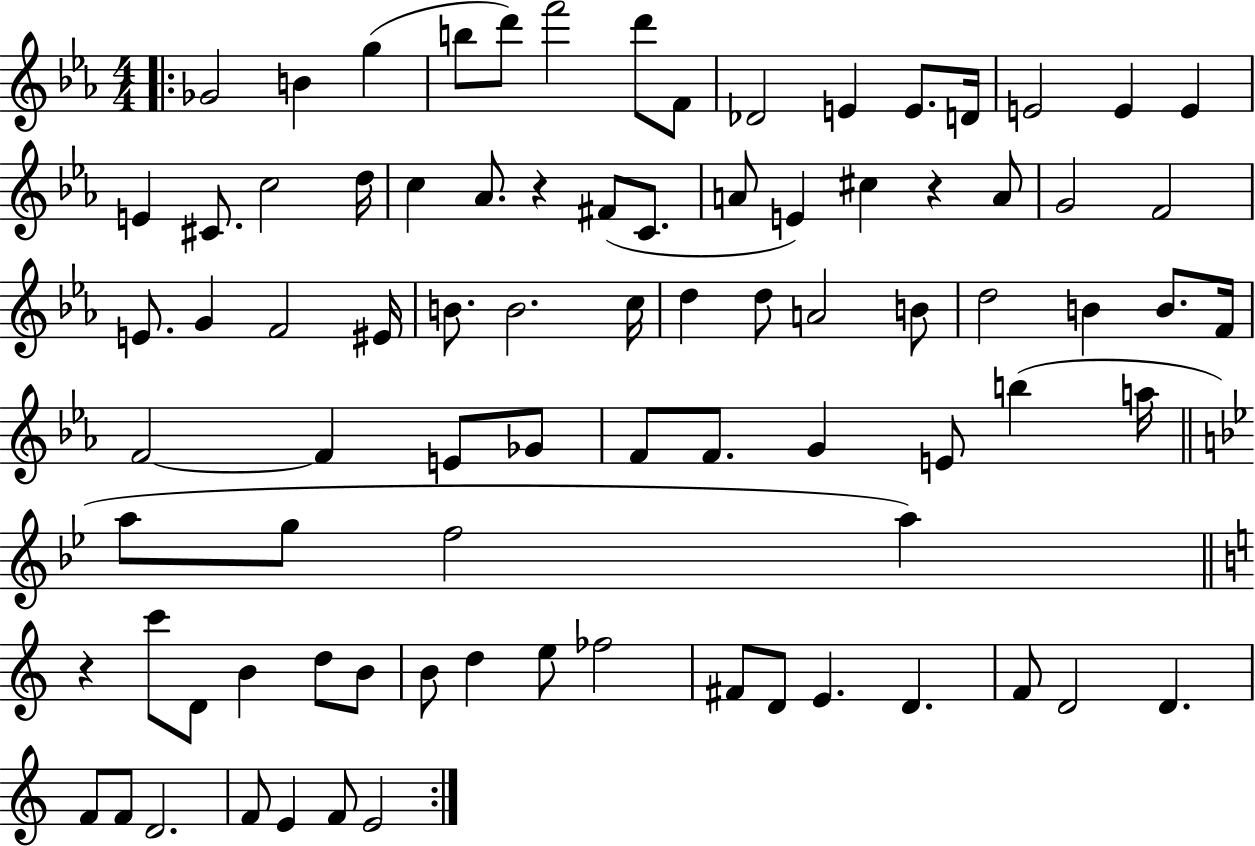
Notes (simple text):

Gb4/h B4/q G5/q B5/e D6/e F6/h D6/e F4/e Db4/h E4/q E4/e. D4/s E4/h E4/q E4/q E4/q C#4/e. C5/h D5/s C5/q Ab4/e. R/q F#4/e C4/e. A4/e E4/q C#5/q R/q A4/e G4/h F4/h E4/e. G4/q F4/h E#4/s B4/e. B4/h. C5/s D5/q D5/e A4/h B4/e D5/h B4/q B4/e. F4/s F4/h F4/q E4/e Gb4/e F4/e F4/e. G4/q E4/e B5/q A5/s A5/e G5/e F5/h A5/q R/q C6/e D4/e B4/q D5/e B4/e B4/e D5/q E5/e Fb5/h F#4/e D4/e E4/q. D4/q. F4/e D4/h D4/q. F4/e F4/e D4/h. F4/e E4/q F4/e E4/h